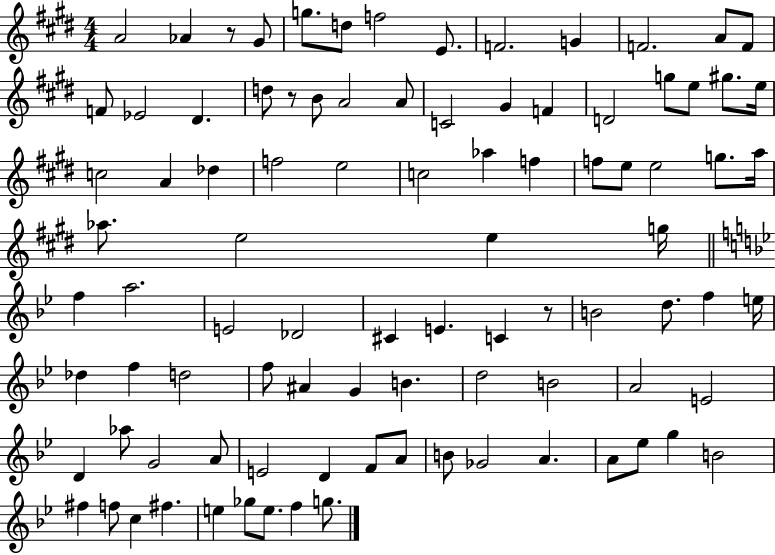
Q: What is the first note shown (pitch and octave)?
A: A4